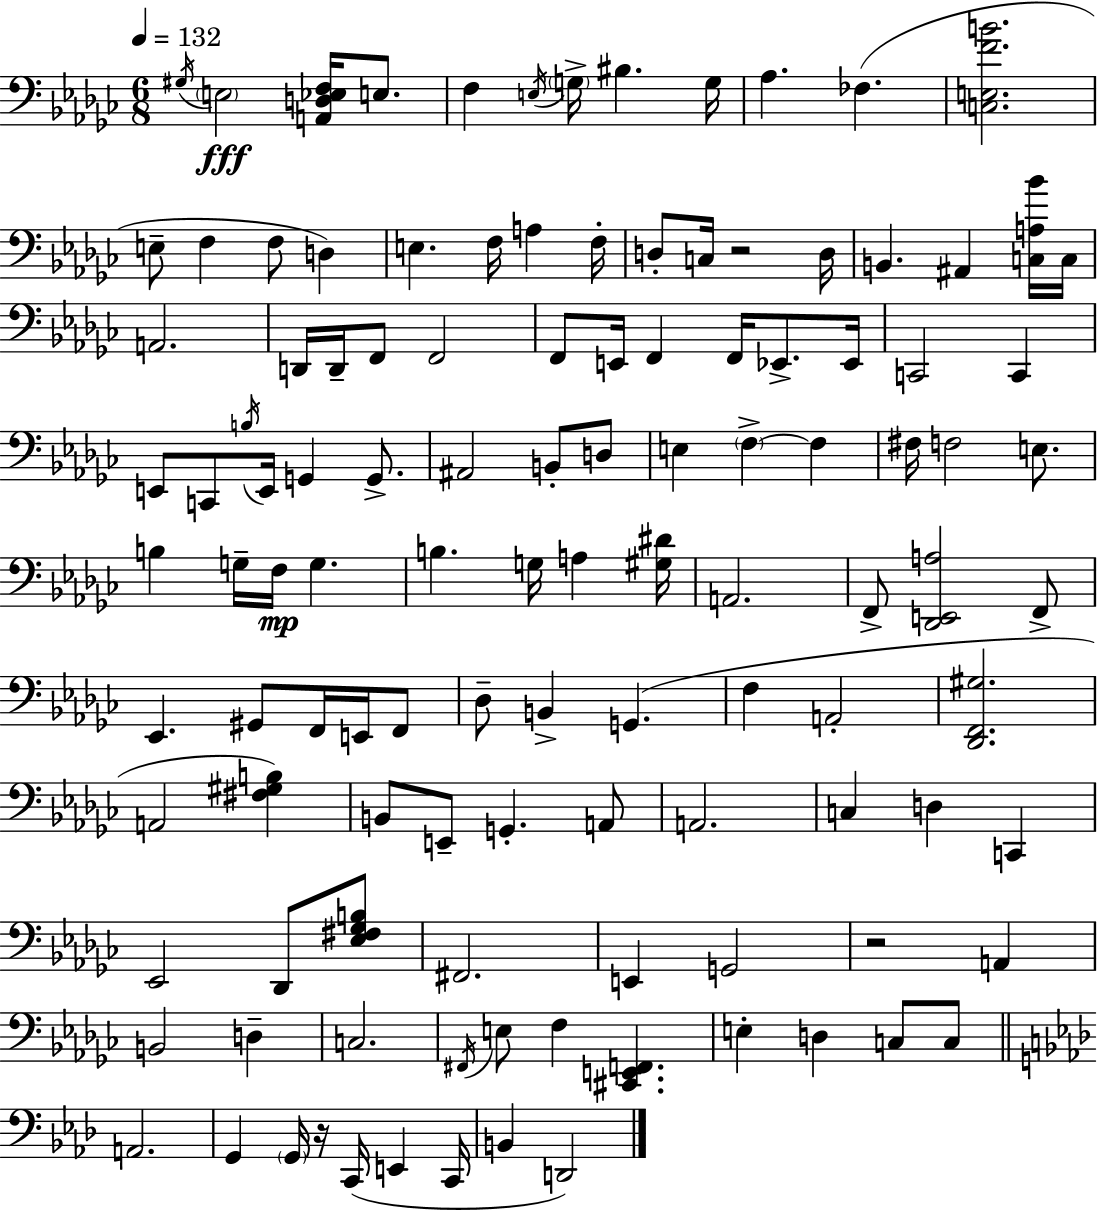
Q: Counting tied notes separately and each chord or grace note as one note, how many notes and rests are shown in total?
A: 117